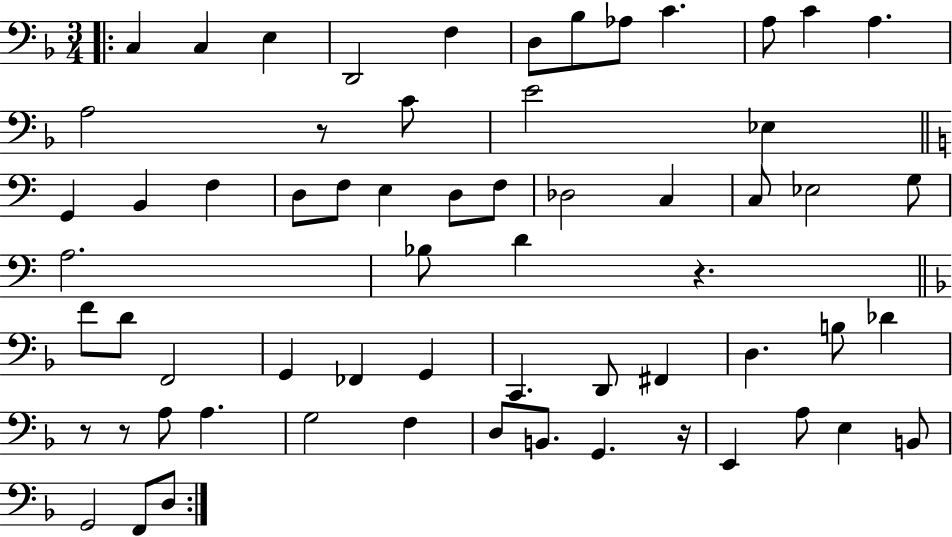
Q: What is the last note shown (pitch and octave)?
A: D3